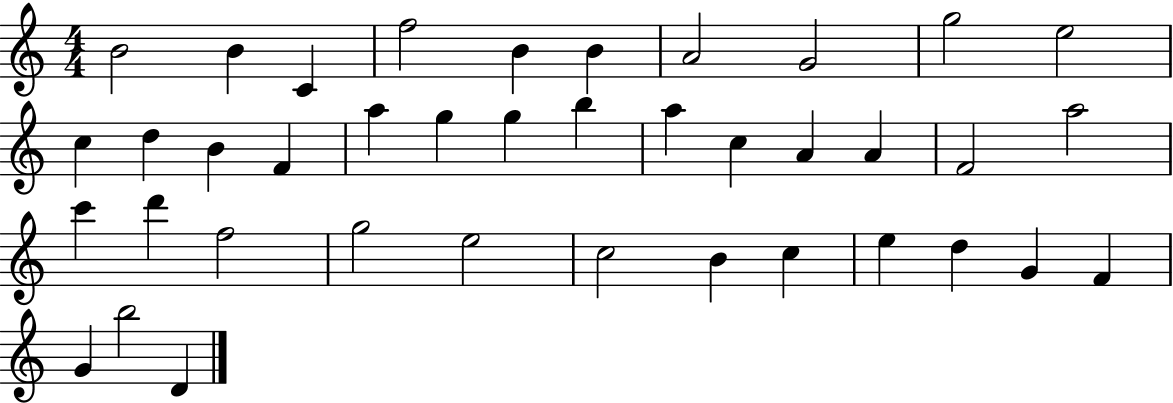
{
  \clef treble
  \numericTimeSignature
  \time 4/4
  \key c \major
  b'2 b'4 c'4 | f''2 b'4 b'4 | a'2 g'2 | g''2 e''2 | \break c''4 d''4 b'4 f'4 | a''4 g''4 g''4 b''4 | a''4 c''4 a'4 a'4 | f'2 a''2 | \break c'''4 d'''4 f''2 | g''2 e''2 | c''2 b'4 c''4 | e''4 d''4 g'4 f'4 | \break g'4 b''2 d'4 | \bar "|."
}